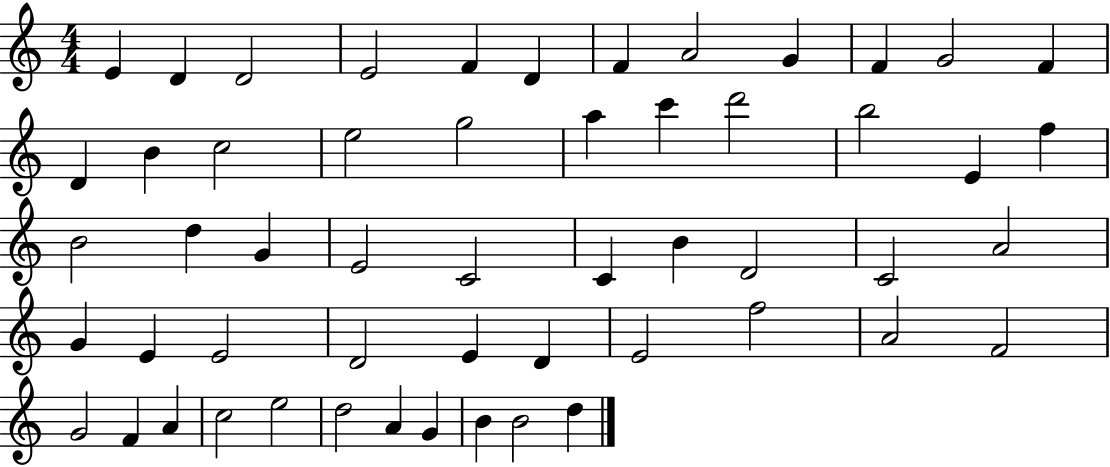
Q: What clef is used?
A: treble